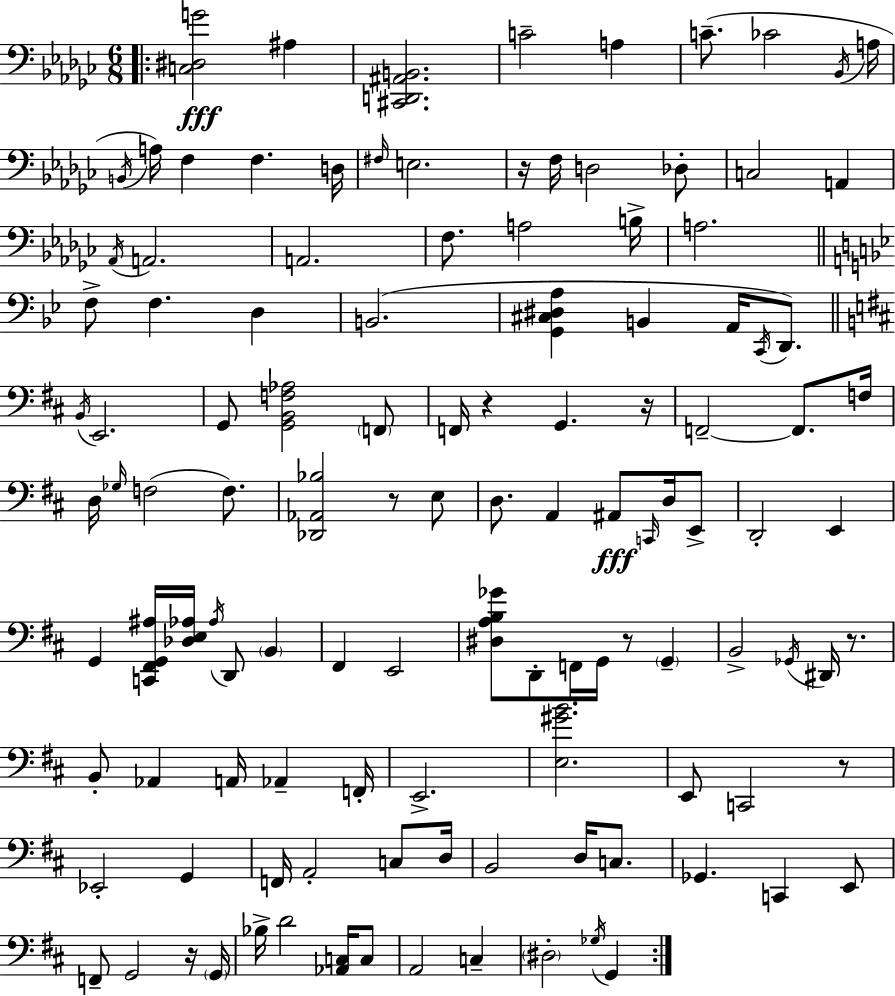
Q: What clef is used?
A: bass